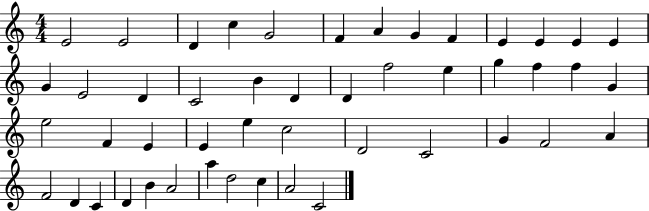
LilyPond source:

{
  \clef treble
  \numericTimeSignature
  \time 4/4
  \key c \major
  e'2 e'2 | d'4 c''4 g'2 | f'4 a'4 g'4 f'4 | e'4 e'4 e'4 e'4 | \break g'4 e'2 d'4 | c'2 b'4 d'4 | d'4 f''2 e''4 | g''4 f''4 f''4 g'4 | \break e''2 f'4 e'4 | e'4 e''4 c''2 | d'2 c'2 | g'4 f'2 a'4 | \break f'2 d'4 c'4 | d'4 b'4 a'2 | a''4 d''2 c''4 | a'2 c'2 | \break \bar "|."
}